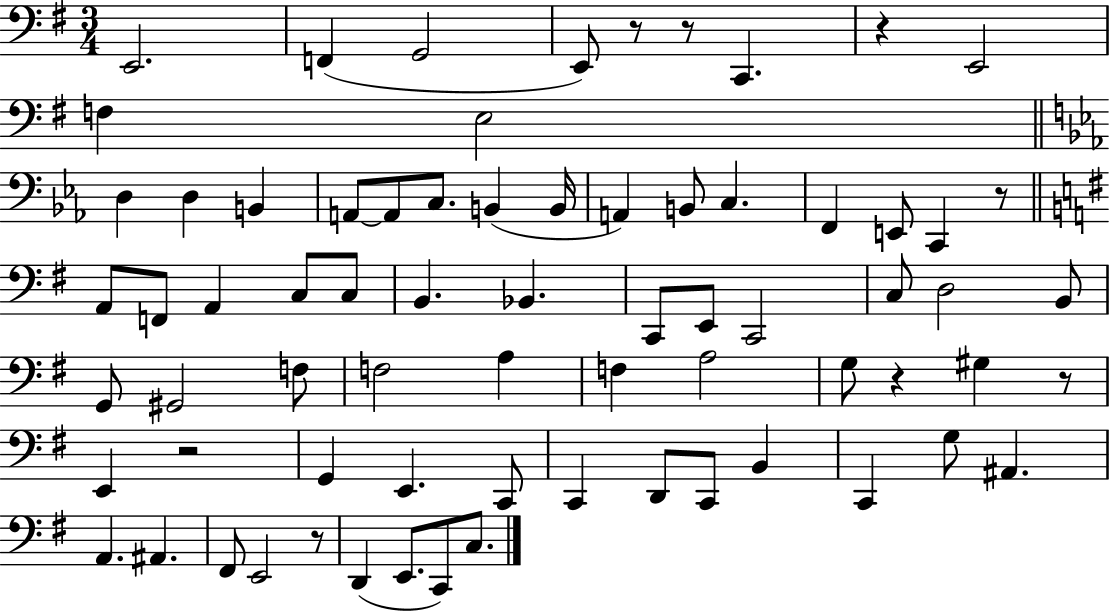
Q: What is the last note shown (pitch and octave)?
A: C3